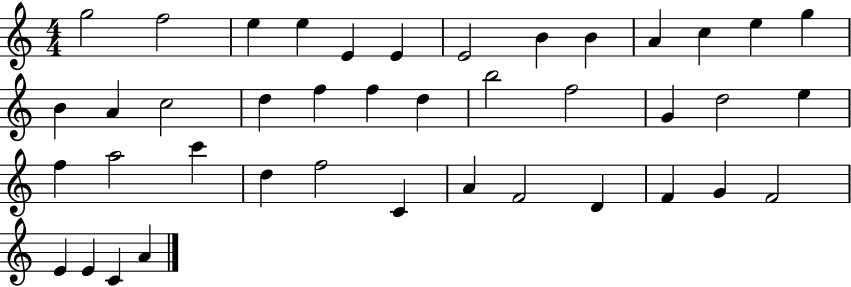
G5/h F5/h E5/q E5/q E4/q E4/q E4/h B4/q B4/q A4/q C5/q E5/q G5/q B4/q A4/q C5/h D5/q F5/q F5/q D5/q B5/h F5/h G4/q D5/h E5/q F5/q A5/h C6/q D5/q F5/h C4/q A4/q F4/h D4/q F4/q G4/q F4/h E4/q E4/q C4/q A4/q